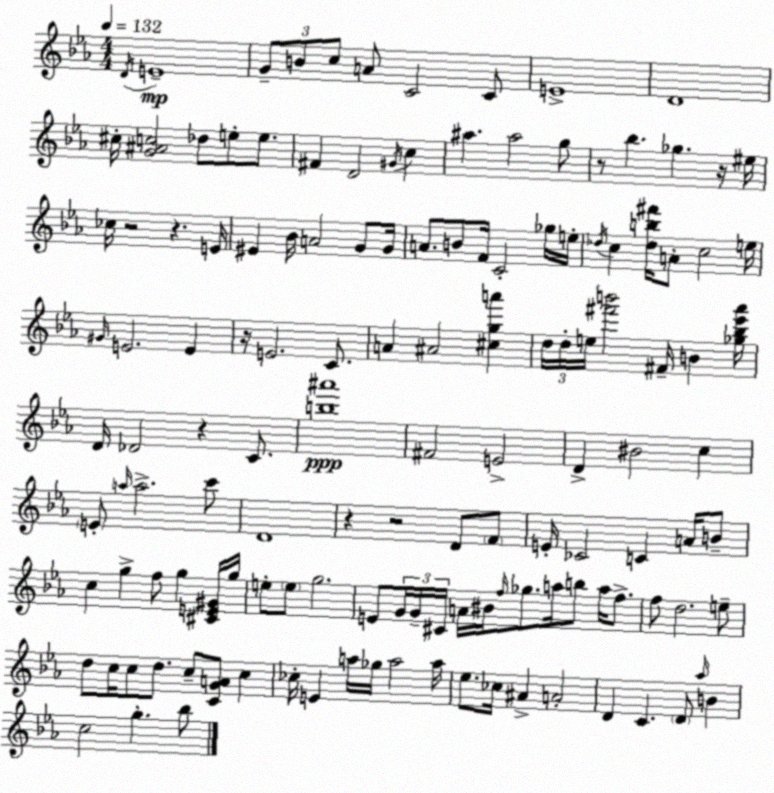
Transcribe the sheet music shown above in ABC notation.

X:1
T:
M:4/4
L:1/8
Q:1/4=132
K:Eb
{/D/2} !mp!!tenuto!=E8 | (3!tenuto!G =B c =A C4 C | !accent!=E8 | D8 |
.^c/2 [G^A=c]4 _d .=e =e3/2 | ^F2 D4 {/^G/2} c2 | ^a3 ^a4 g | z b3 _g3 z/2 ^e/2 |
_c/2 z4 z3 =E/2 | ^E2 B/2 =A4 G G/2 | =A3/2 =B F/2 .C4 _g/2 .=e/2 | {/_d/2} c2 [_d=b^f']/2 .=A c4 =e/2 |
{^G/2} =E6 =E2 | z/2 =E6 C3/2 | =A2 ^A4 [^cg=a']2 | (3d/2 .d/2 =e/2 [^f'=b']4 !tenuto!^F/2 =B2 [_g_b_e'a']/2 |
D/2 _D4 z2 C3/2 | !ppp![=b^a']8 | ^F4 !accent!=E4 | !accent!D2 ^B4 c2 |
.=E {=a/2} !accent!=a6 c' | D8 | z2 z4 D F | .=E/2 _C4 =C2 =A/2 !tenuto!=B |
c2 !accent!g2 f g2 [^C=E^G]/2 =g/2 | .=e =e g6 | =E (3G/2 !tenuto!G/2 ^C/2 =A/2 ^B/2 {f/2} _g3/2 =a/2 =b =a/2 !accent!f3/2 | f d6 !tenuto!=e |
d c/2 c d3/2 !tenuto!c [CG=A] c2 | ._c/2 =E2 =a/2 _g/2 =a4 =a/2 | e3/2 _c/2 !accent!^A2 .=A4 | D2 C3 D {a/2} =B2 |
c4 .g3 b |]